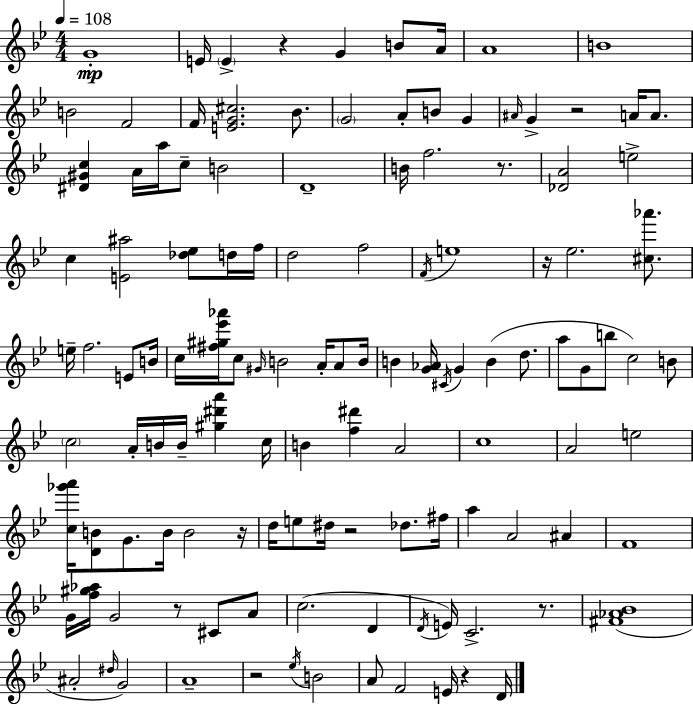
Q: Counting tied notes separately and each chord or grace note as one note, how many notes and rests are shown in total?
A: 122